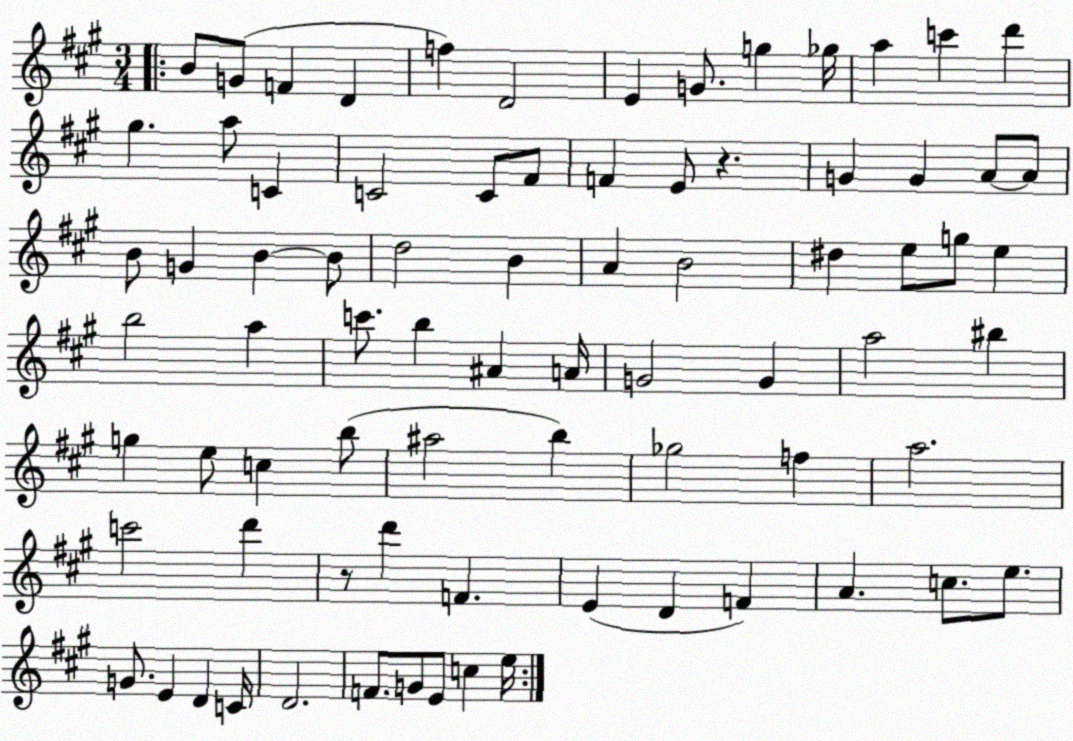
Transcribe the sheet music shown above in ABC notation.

X:1
T:
M:3/4
L:1/8
K:A
|: B (=G =F2 D2 | =f2) D4 | E2 =G3/2 =g2 _g/2 | a2 =c'2 d'2 |
g3 a =C2 | =C4 =C F | =F2 E z3 | =G2 =G2 A- A |
B =G2 B2- B | d4 B2 | A2 B4 | ^d2 e =g e2 |
b4 a2 | =c'3/2 b2 ^A2 =A/2 | =G4 =G2 | a4 ^b2 |
=g2 e =c2 (b | ^a4 b2) | _g4 =f2 | a6 |
=c'4 d'2 | z d'2 =F3 | (E2 D2 =F2) | A3 =c3/2 e3/2 |
=G3/2 E2 D2 =C/2 | D6 | =F3/2 =G E =c2 e/2 :|